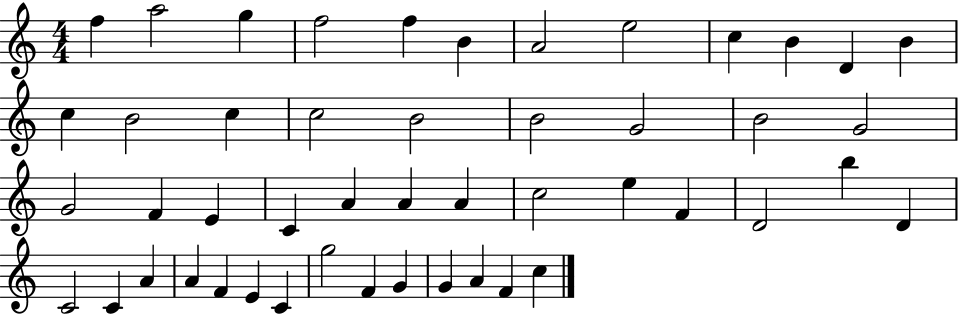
F5/q A5/h G5/q F5/h F5/q B4/q A4/h E5/h C5/q B4/q D4/q B4/q C5/q B4/h C5/q C5/h B4/h B4/h G4/h B4/h G4/h G4/h F4/q E4/q C4/q A4/q A4/q A4/q C5/h E5/q F4/q D4/h B5/q D4/q C4/h C4/q A4/q A4/q F4/q E4/q C4/q G5/h F4/q G4/q G4/q A4/q F4/q C5/q